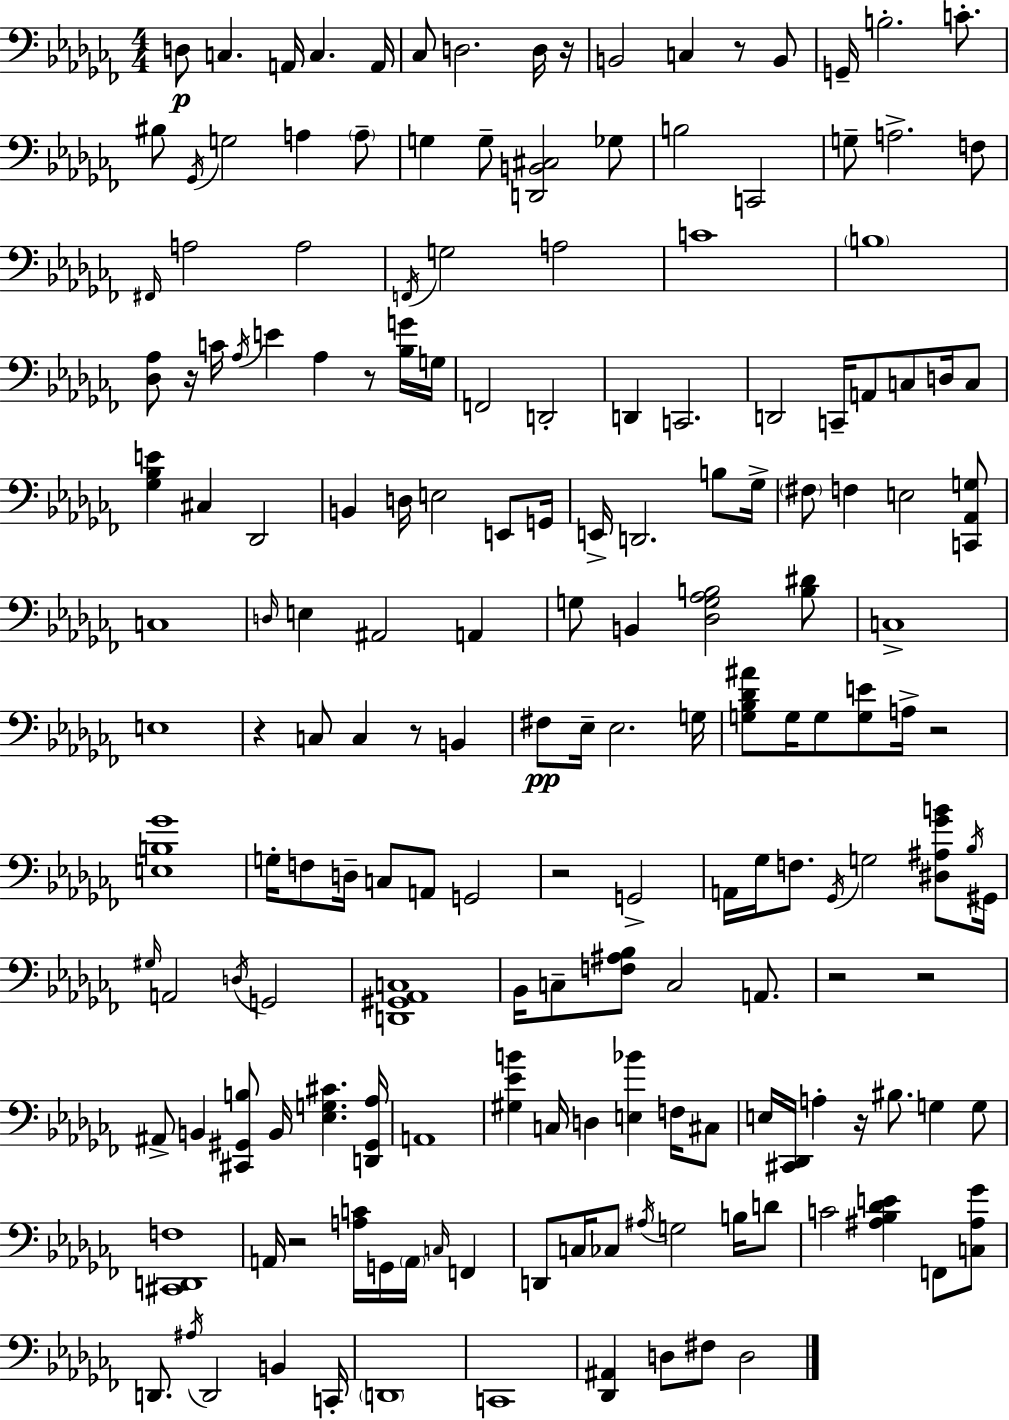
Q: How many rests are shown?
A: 12